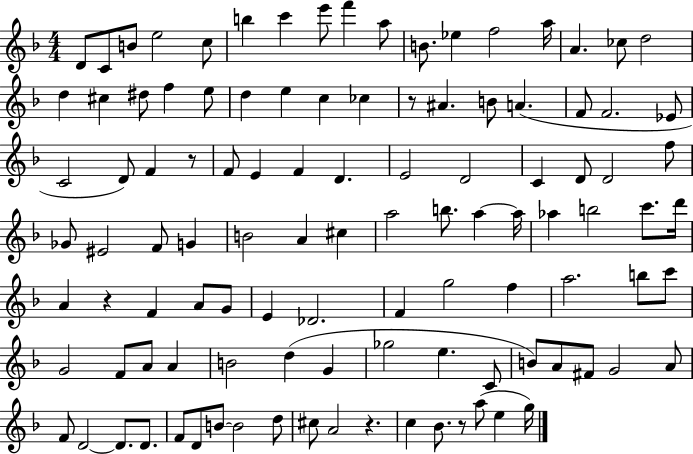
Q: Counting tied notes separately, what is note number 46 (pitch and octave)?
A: Gb4